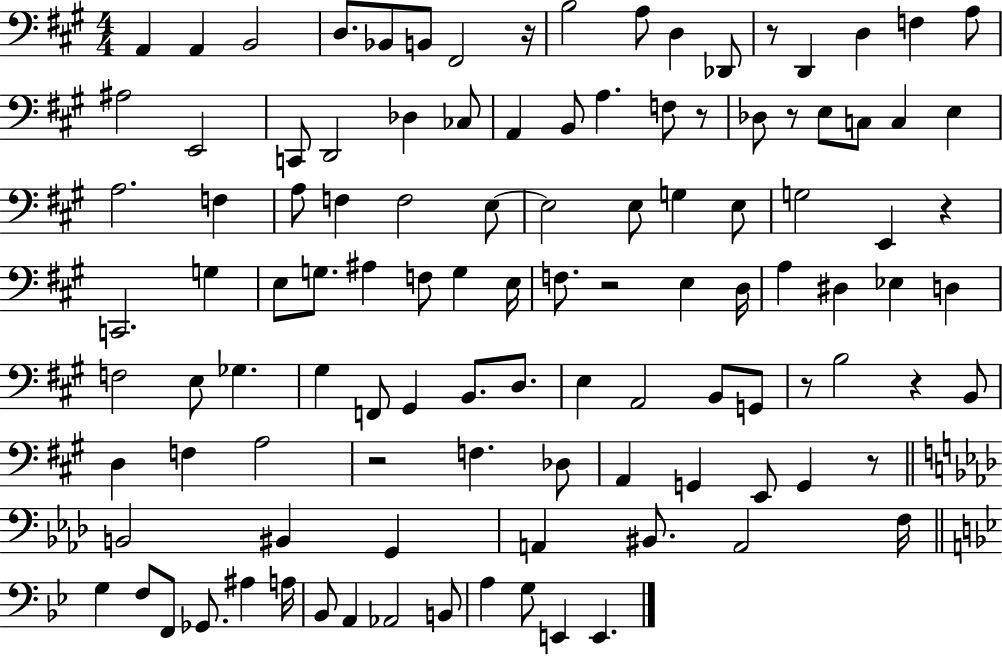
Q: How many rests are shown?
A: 10